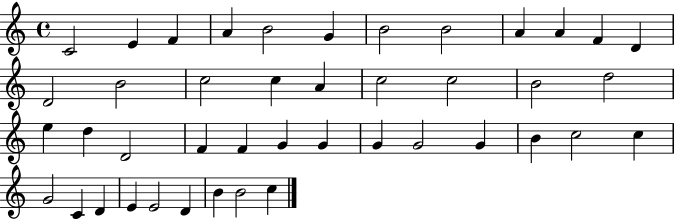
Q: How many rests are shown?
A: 0